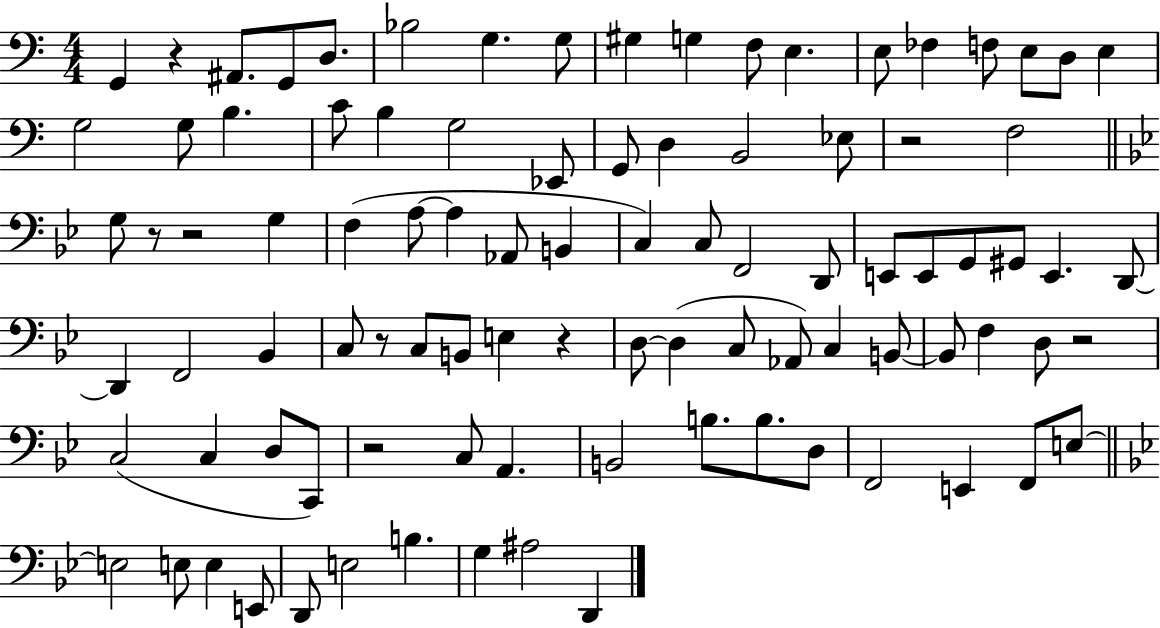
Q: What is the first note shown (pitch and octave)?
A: G2